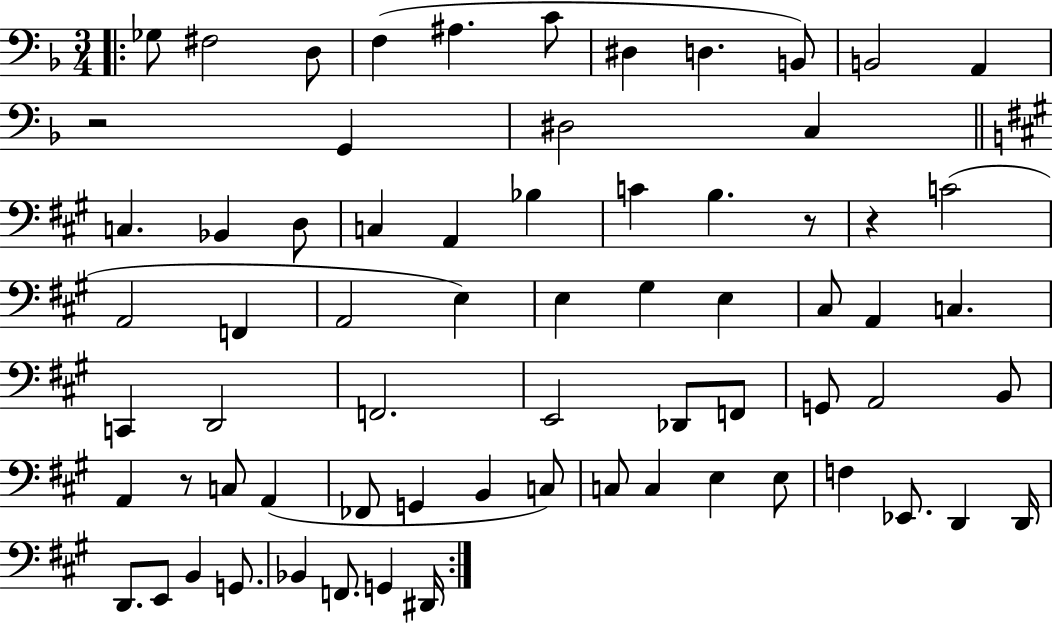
X:1
T:
M:3/4
L:1/8
K:F clef=bass
|: _G, ^F,4 D, | (F,2 ^A,3 C | ^D,2 =D,3 =B,,) | =B,,4 A,,2 |
z4 G,,2 | ^D,4 C,2 ||
K:A clef=bass
=C,3 _B,,2 D, | =C,2 A,,2 _B,2 | =C2 B,3 z | z2 (=C4 |
A,,4 =F,,2 | A,,4 E,2) | E,2 G,2 E,2 | C, A,,2 =C,3 |
=C,,2 D,,4 | =F,,6 | E,,4 _D,, =F,, | =G,, A,,4 B,, |
A,,2 z =C, (A,,2 | _F,, =G,,2 B,,2 =C,) | =C, =C,2 E,2 E, | =F,2 _E,,3/2 D,,2 D,,/2 |
D,,3/2 E,, B,,2 =G,,3/2 | _B,,2 =F,,3/2 =G,,2 ^D,,/2 :|